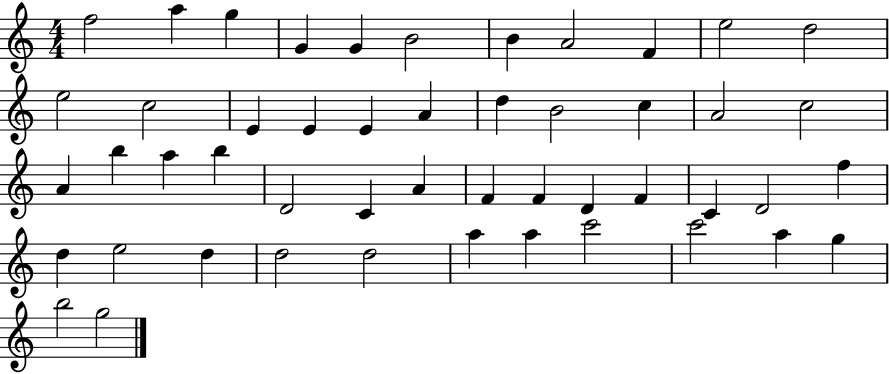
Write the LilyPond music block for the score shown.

{
  \clef treble
  \numericTimeSignature
  \time 4/4
  \key c \major
  f''2 a''4 g''4 | g'4 g'4 b'2 | b'4 a'2 f'4 | e''2 d''2 | \break e''2 c''2 | e'4 e'4 e'4 a'4 | d''4 b'2 c''4 | a'2 c''2 | \break a'4 b''4 a''4 b''4 | d'2 c'4 a'4 | f'4 f'4 d'4 f'4 | c'4 d'2 f''4 | \break d''4 e''2 d''4 | d''2 d''2 | a''4 a''4 c'''2 | c'''2 a''4 g''4 | \break b''2 g''2 | \bar "|."
}